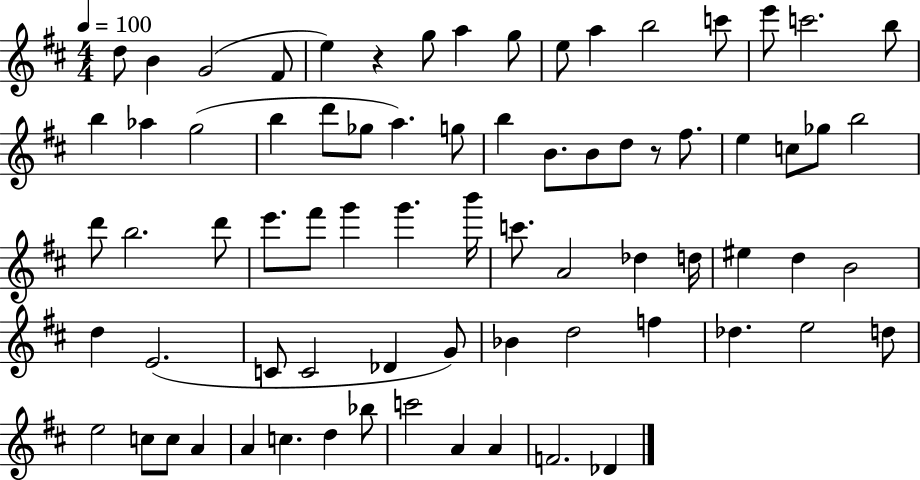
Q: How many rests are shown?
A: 2